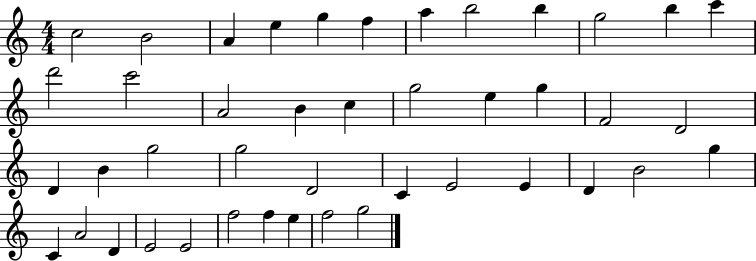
X:1
T:
M:4/4
L:1/8
K:C
c4 B4 | A2 e2 g2 f2 | a2 b4 b2 | g4 b2 c'2 |
d'4 c'4 | A4 B2 c2 | g4 e2 g2 | F4 D4 |
D2 B2 g4 | g4 D4 | C2 E4 E2 | D2 B4 g2 |
C2 A4 D2 | E4 E4 | f4 f2 e2 | f4 g4 |]